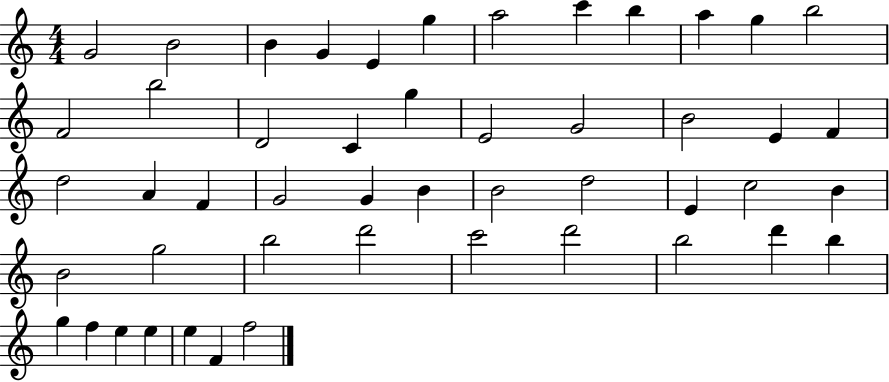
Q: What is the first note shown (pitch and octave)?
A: G4